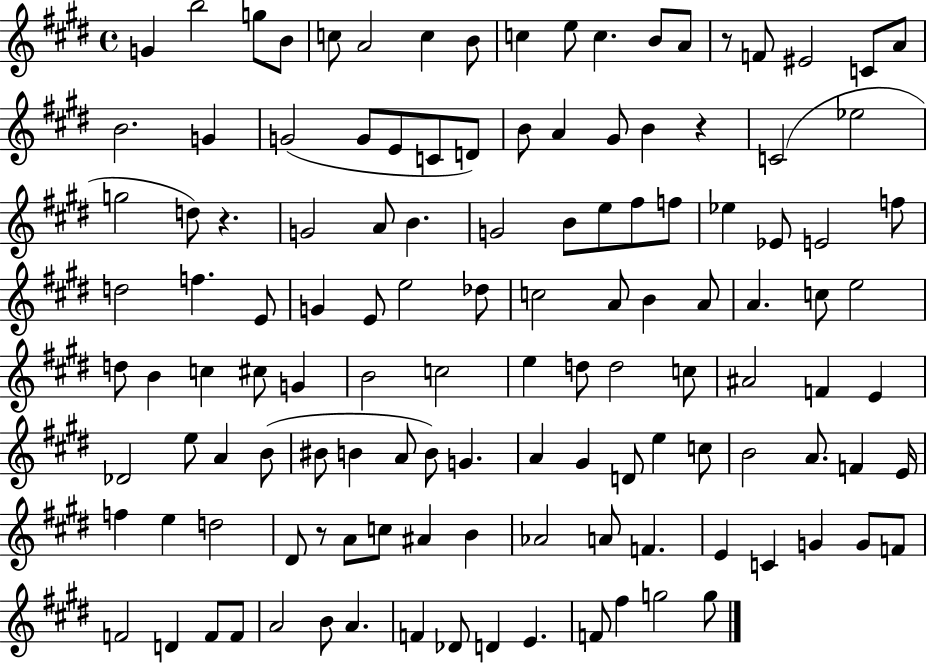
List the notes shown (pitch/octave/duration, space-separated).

G4/q B5/h G5/e B4/e C5/e A4/h C5/q B4/e C5/q E5/e C5/q. B4/e A4/e R/e F4/e E#4/h C4/e A4/e B4/h. G4/q G4/h G4/e E4/e C4/e D4/e B4/e A4/q G#4/e B4/q R/q C4/h Eb5/h G5/h D5/e R/q. G4/h A4/e B4/q. G4/h B4/e E5/e F#5/e F5/e Eb5/q Eb4/e E4/h F5/e D5/h F5/q. E4/e G4/q E4/e E5/h Db5/e C5/h A4/e B4/q A4/e A4/q. C5/e E5/h D5/e B4/q C5/q C#5/e G4/q B4/h C5/h E5/q D5/e D5/h C5/e A#4/h F4/q E4/q Db4/h E5/e A4/q B4/e B#4/e B4/q A4/e B4/e G4/q. A4/q G#4/q D4/e E5/q C5/e B4/h A4/e. F4/q E4/s F5/q E5/q D5/h D#4/e R/e A4/e C5/e A#4/q B4/q Ab4/h A4/e F4/q. E4/q C4/q G4/q G4/e F4/e F4/h D4/q F4/e F4/e A4/h B4/e A4/q. F4/q Db4/e D4/q E4/q. F4/e F#5/q G5/h G5/e